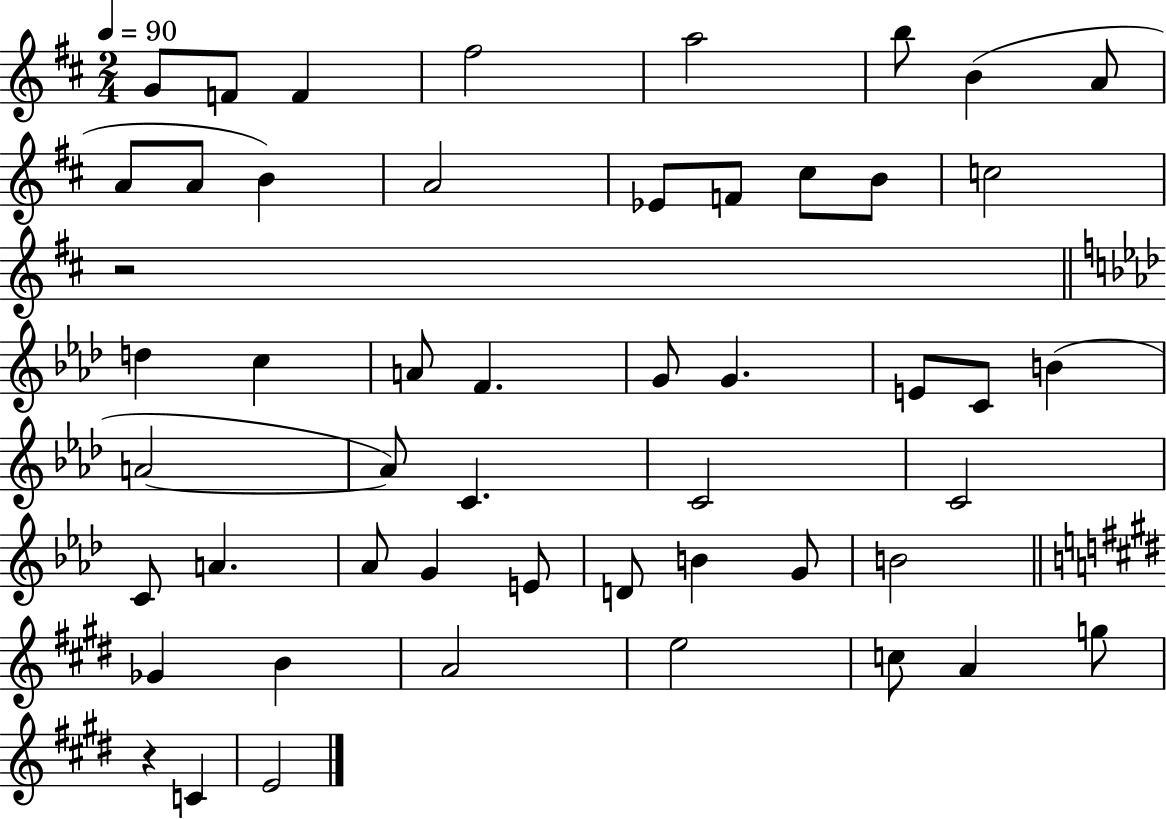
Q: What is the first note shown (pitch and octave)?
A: G4